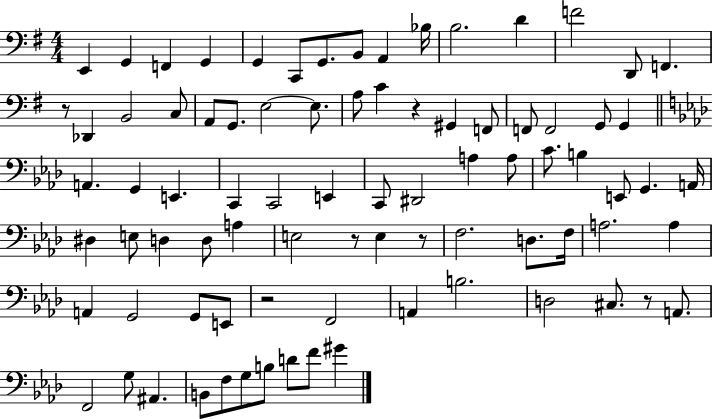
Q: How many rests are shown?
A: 6